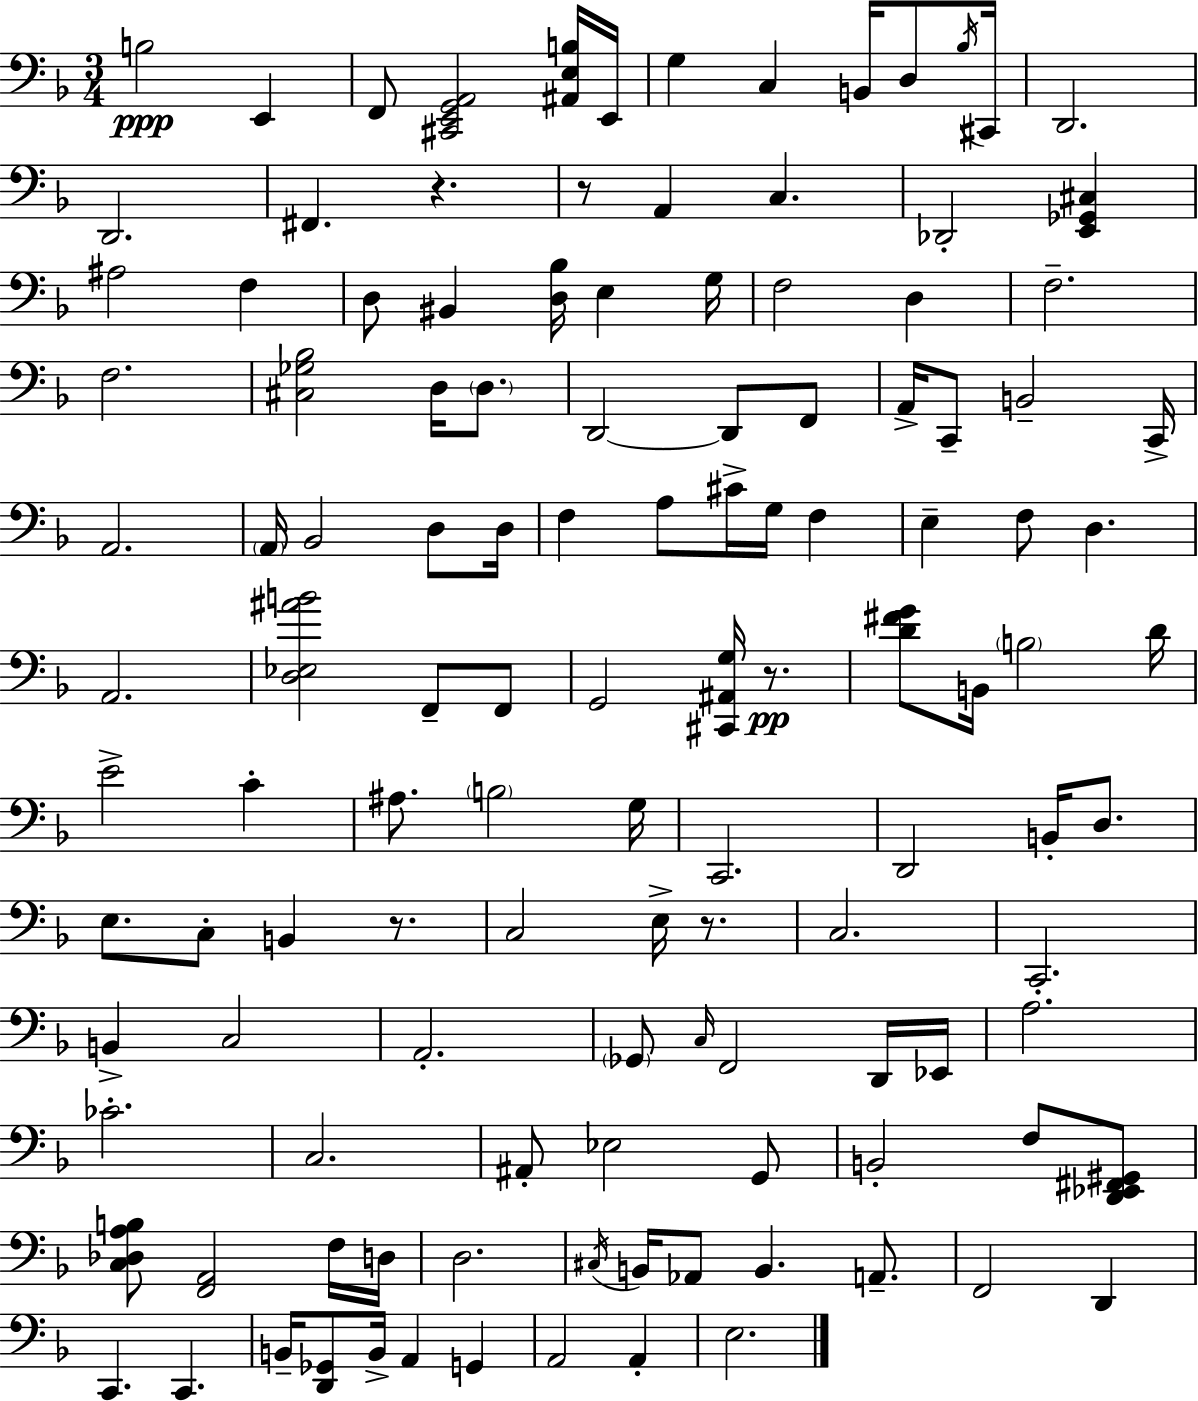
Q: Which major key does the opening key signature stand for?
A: F major